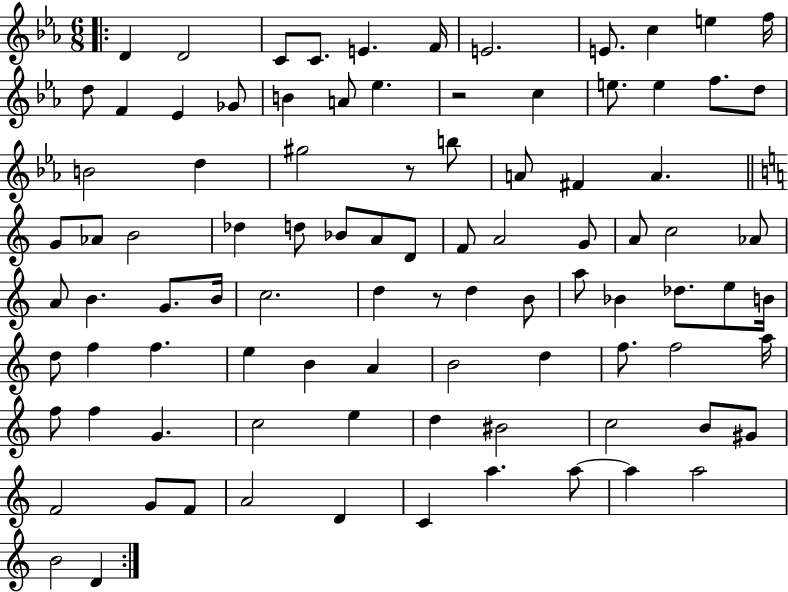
D4/q D4/h C4/e C4/e. E4/q. F4/s E4/h. E4/e. C5/q E5/q F5/s D5/e F4/q Eb4/q Gb4/e B4/q A4/e Eb5/q. R/h C5/q E5/e. E5/q F5/e. D5/e B4/h D5/q G#5/h R/e B5/e A4/e F#4/q A4/q. G4/e Ab4/e B4/h Db5/q D5/e Bb4/e A4/e D4/e F4/e A4/h G4/e A4/e C5/h Ab4/e A4/e B4/q. G4/e. B4/s C5/h. D5/q R/e D5/q B4/e A5/e Bb4/q Db5/e. E5/e B4/s D5/e F5/q F5/q. E5/q B4/q A4/q B4/h D5/q F5/e. F5/h A5/s F5/e F5/q G4/q. C5/h E5/q D5/q B#4/h C5/h B4/e G#4/e F4/h G4/e F4/e A4/h D4/q C4/q A5/q. A5/e A5/q A5/h B4/h D4/q